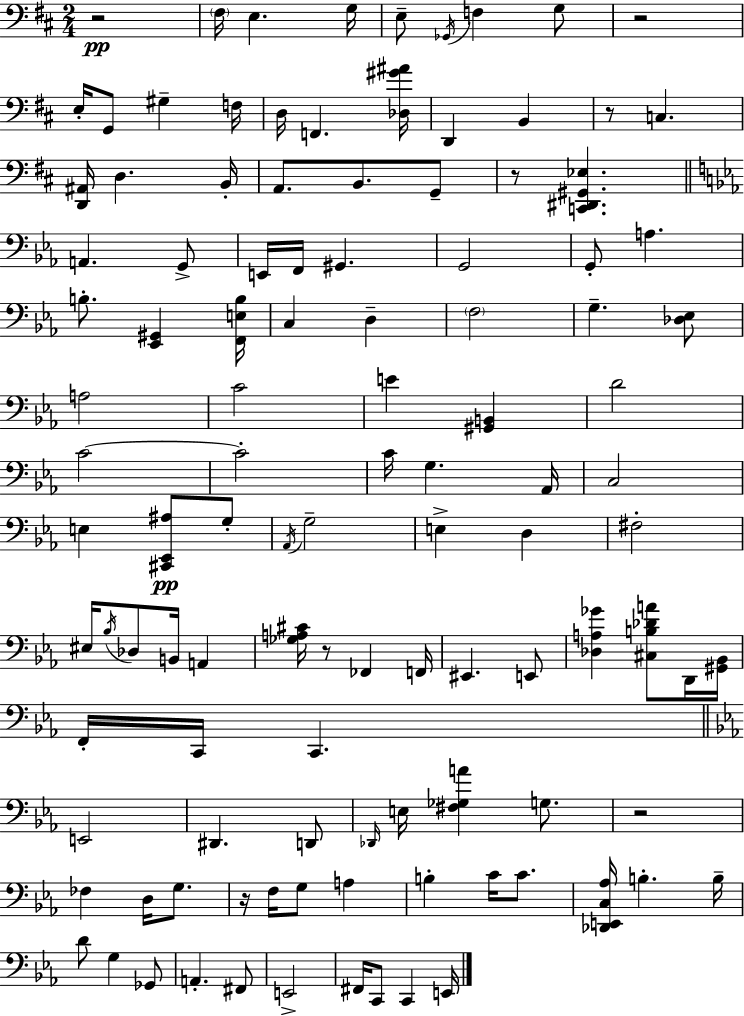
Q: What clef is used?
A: bass